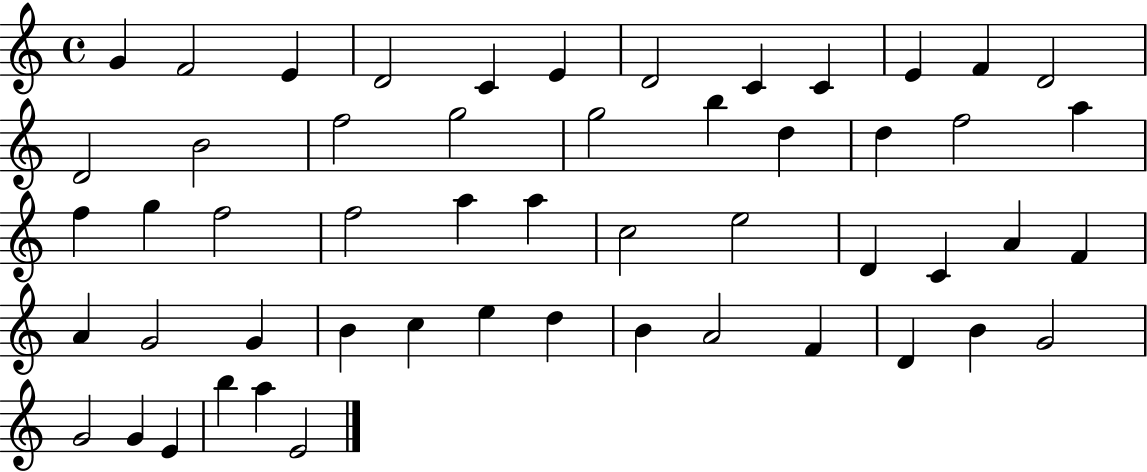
X:1
T:
M:C
L:1/8
K:C
G2 F4 E2 | D4 C2 E2 | D4 C2 C2 | E2 F2 D4 |
D4 B4 | f4 g4 | g4 b2 d2 | d2 f4 a2 |
f2 g2 f4 | f4 a2 a2 | c4 e4 | D2 C2 A2 F2 |
A2 G4 G2 | B2 c2 e2 d2 | B2 A4 F2 | D2 B2 G4 |
G4 G2 E2 | b2 a2 E4 |]